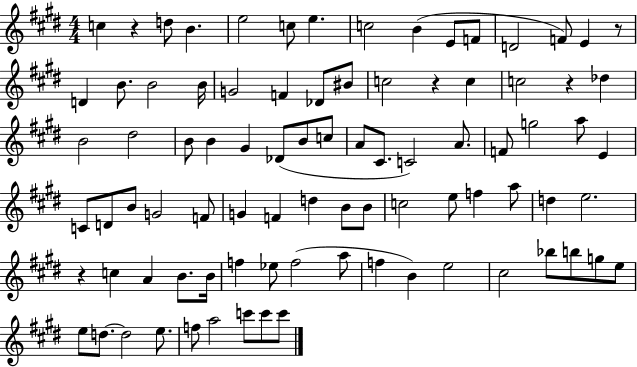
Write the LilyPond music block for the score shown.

{
  \clef treble
  \numericTimeSignature
  \time 4/4
  \key e \major
  c''4 r4 d''8 b'4. | e''2 c''8 e''4. | c''2 b'4( e'8 f'8 | d'2 f'8) e'4 r8 | \break d'4 b'8. b'2 b'16 | g'2 f'4 des'8 bis'8 | c''2 r4 c''4 | c''2 r4 des''4 | \break b'2 dis''2 | b'8 b'4 gis'4 des'8( b'8 c''8 | a'8 cis'8. c'2) a'8. | f'8 g''2 a''8 e'4 | \break c'8 d'8 b'8 g'2 f'8 | g'4 f'4 d''4 b'8 b'8 | c''2 e''8 f''4 a''8 | d''4 e''2. | \break r4 c''4 a'4 b'8. b'16 | f''4 ees''8 f''2( a''8 | f''4 b'4) e''2 | cis''2 bes''8 b''8 g''8 e''8 | \break e''8 d''8.~ d''2 e''8. | f''8 a''2 c'''8 c'''8 c'''8 | \bar "|."
}